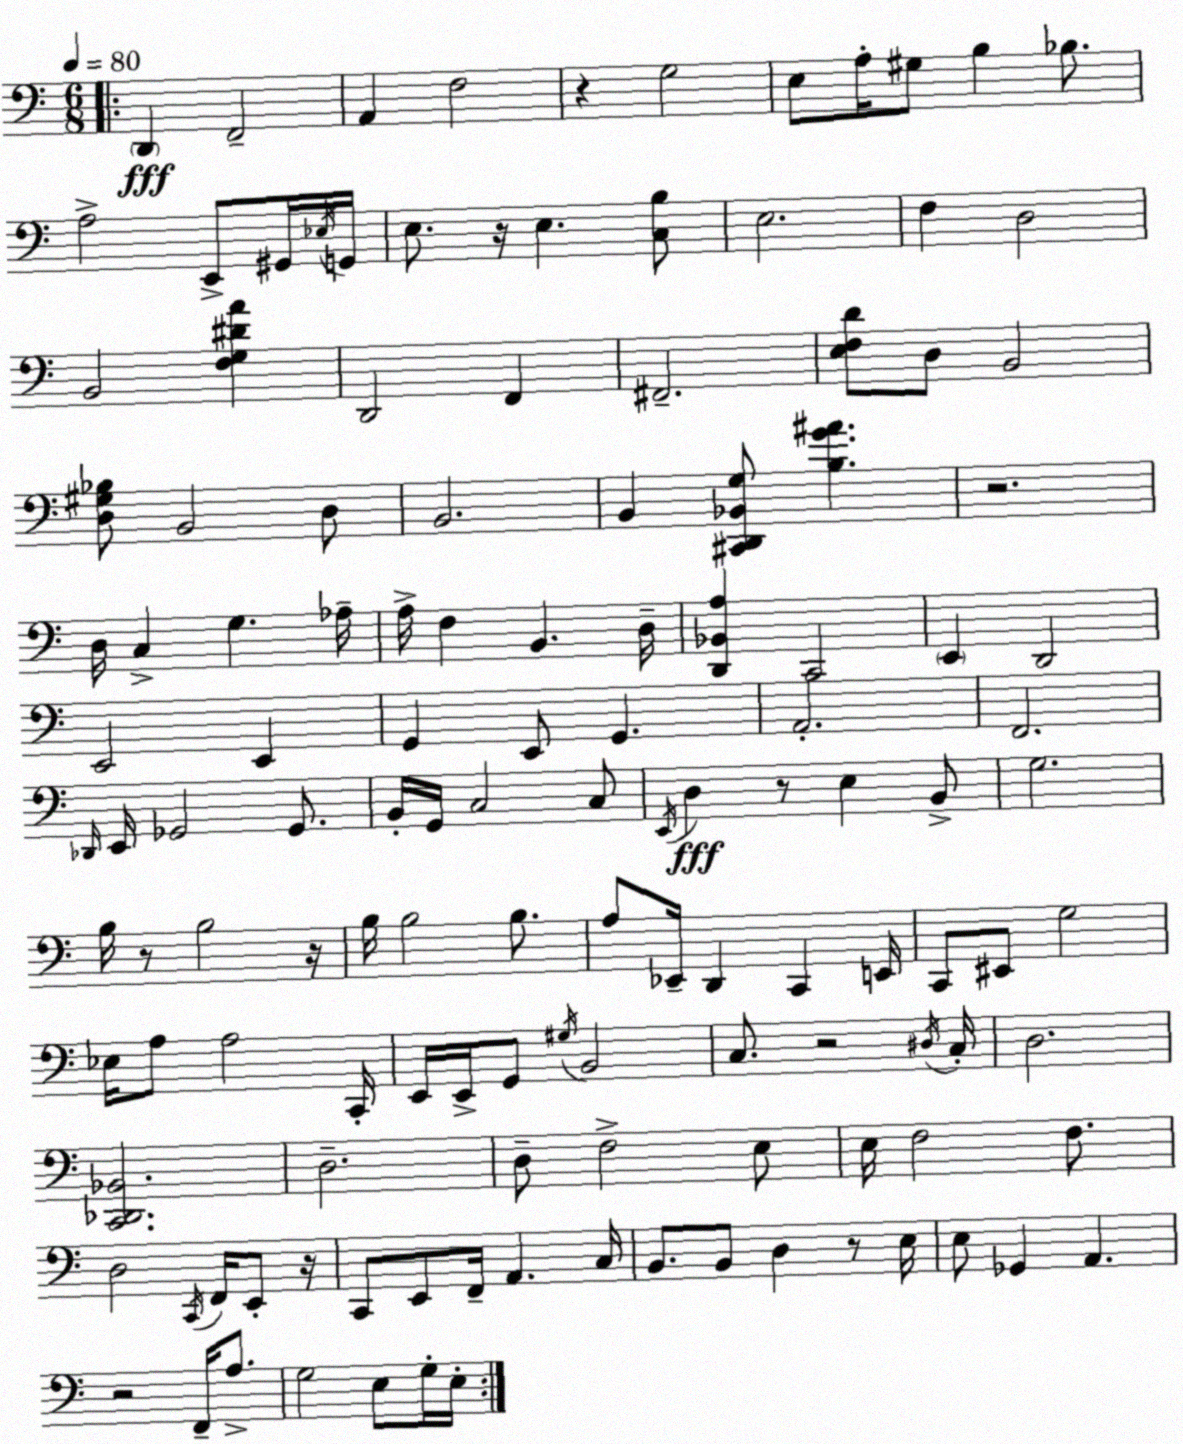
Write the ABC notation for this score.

X:1
T:
M:6/8
L:1/8
Q:1/4=80
K:C clef=bass
|: !fff!D,,2 !tenuto!F,,4 | A,,2 F,4 | z2 G,4 | E, .A,/2 ^G, B,2 _B,3/2 |
!accent!A,4 !accent!E,, ^G,,/2 {/_E,/2} =G,,/2 | E,3/2 z/2 E,3 [C,B,] | E,6 | F,2 D,4 |
B,,4 [F,G,^DA]2 | D,,4 F,,2 | !tenuto!^F,,6 | [E,F,D] D, B,,4 |
[D,^G,_B,] =B,,4 D, | B,,6 | B,,2 [^C,,D,,_B,,G,] [=B,G^A]3 | z6 |
D,/2 !accent!C,2 G,3 !tenuto!_A,/2 | !accent!A,/2 F,2 B,,3 !tenuto!D,/2 | [D,,_B,,A,]2 C,,4 | E,,2 D,,4 |
E,,4 E,,2 | G,,2 E,, G,,3 | .A,,6 | F,,6 |
{_D,,/2} E,,/2 _G,,4 _G,,3/2 | .B,,/2 G,,/2 C,4 C, | {/E,,/2} !fff!D,2 z E,2 !accent!B,, | G,6 |
B,/2 z B,4 z/2 | B,/2 B,4 B,3/2 | A, !tenuto!_E,,/2 D,,2 C,,2 =E,,/2 | C,, ^E,, G,4 |
_E,/2 A, A,4 .C,,/2 | E,,/2 !accent!E,,/2 G,, {/^G,/2} B,,4 | C,3/2 z4 {/^D,/2} .C,/2 | D,6 |
[C,,_D,,_B,,]6 | !tenuto!D,6 | !tenuto!D, !accent!F,4 E, | E,/2 F,4 F,3/2 |
D,4 {/C,,/2} F,,/2 .E,, z/2 | C,, E,, !tenuto!F,,/2 A,,3 C,/2 | B,,3/2 B,, D,2 z E,/2 | E, _G,,2 A,,3 |
z4 !tenuto!F,,/2 !accent!A,3/2 | G,4 E, .G,/2 .E,/2 :|